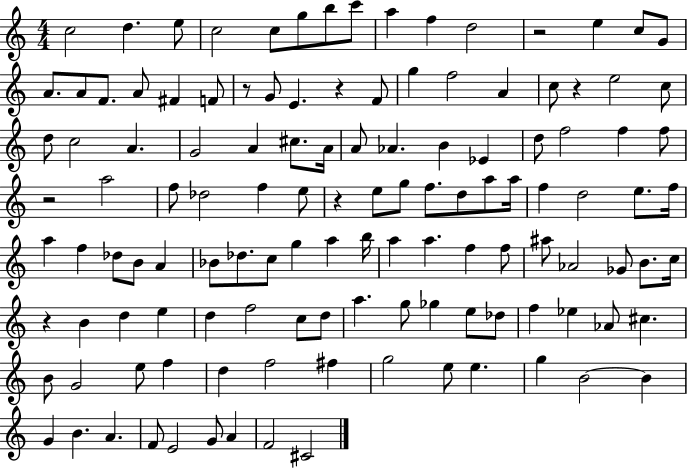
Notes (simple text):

C5/h D5/q. E5/e C5/h C5/e G5/e B5/e C6/e A5/q F5/q D5/h R/h E5/q C5/e G4/e A4/e. A4/e F4/e. A4/e F#4/q F4/e R/e G4/e E4/q. R/q F4/e G5/q F5/h A4/q C5/e R/q E5/h C5/e D5/e C5/h A4/q. G4/h A4/q C#5/e. A4/s A4/e Ab4/q. B4/q Eb4/q D5/e F5/h F5/q F5/e R/h A5/h F5/e Db5/h F5/q E5/e R/q E5/e G5/e F5/e. D5/e A5/e A5/s F5/q D5/h E5/e. F5/s A5/q F5/q Db5/e B4/e A4/q Bb4/e Db5/e. C5/e G5/q A5/q B5/s A5/q A5/q. F5/q F5/e A#5/e Ab4/h Gb4/e B4/e. C5/s R/q B4/q D5/q E5/q D5/q F5/h C5/e D5/e A5/q. G5/e Gb5/q E5/e Db5/e F5/q Eb5/q Ab4/e C#5/q. B4/e G4/h E5/e F5/q D5/q F5/h F#5/q G5/h E5/e E5/q. G5/q B4/h B4/q G4/q B4/q. A4/q. F4/e E4/h G4/e A4/q F4/h C#4/h